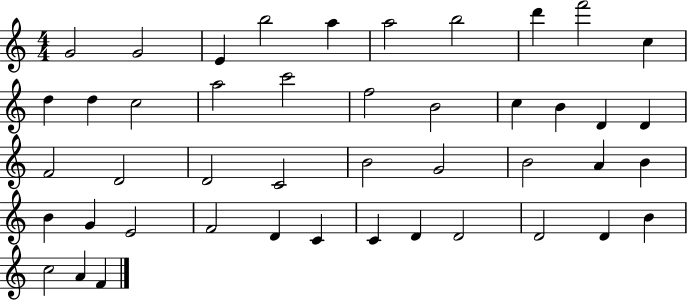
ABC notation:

X:1
T:
M:4/4
L:1/8
K:C
G4 G4 | E2 b4 a2 | a4 b4 | d'2 f'4 c2 |
d2 d2 c4 | a4 c'4 | f4 B4 | c2 B2 D2 D2 |
F4 D4 | D4 C4 | B4 G4 | B4 A2 B2 |
B2 G2 E4 | F4 D2 C2 | C2 D2 D4 | D4 D2 B2 |
c4 A2 F2 |]